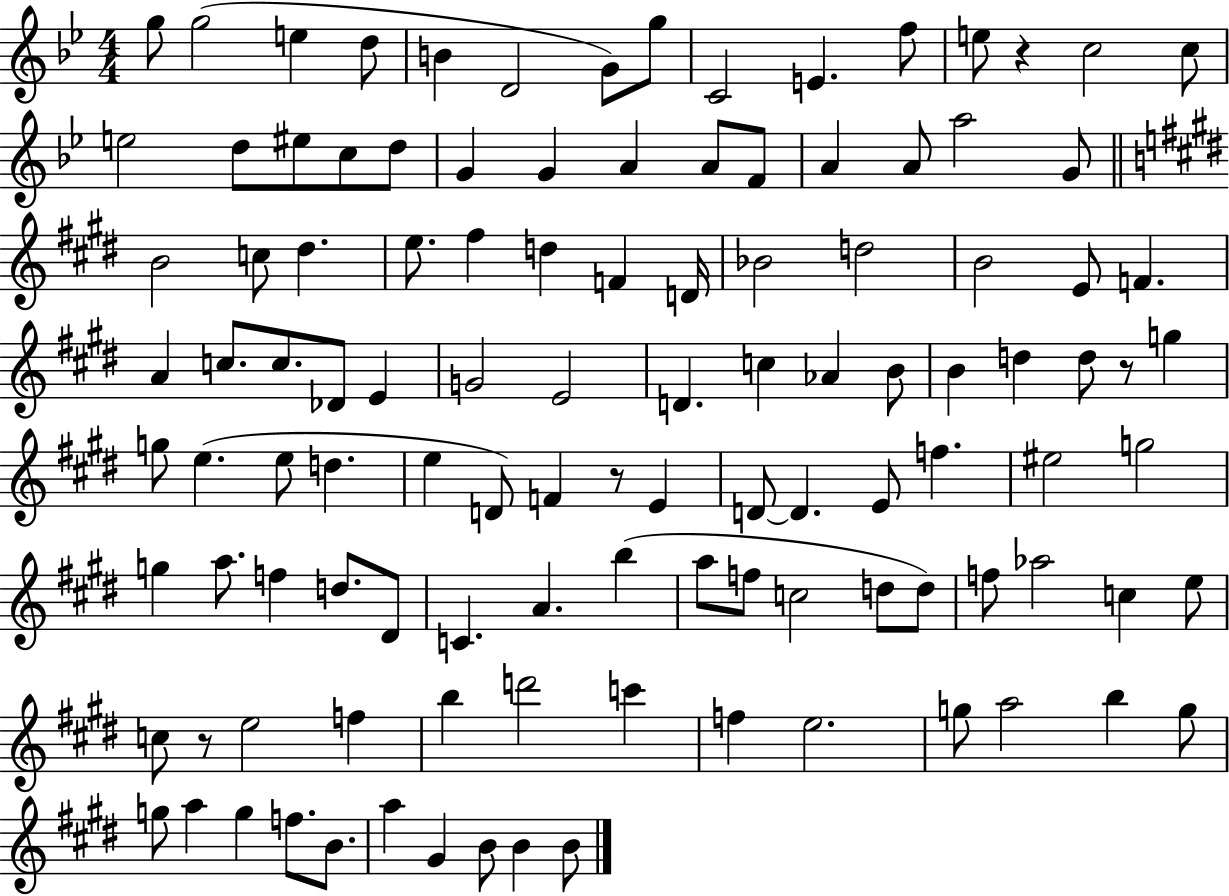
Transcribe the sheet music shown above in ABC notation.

X:1
T:
M:4/4
L:1/8
K:Bb
g (g4 =e2 d | =B2 D4 G) g | C4 =E3 f | =e z2 c4 c |
=e4 d ^e c d | G2 G2 A2 A F | A2 A a4 G ||
K:E
B4 =c d3 | e3/2 f2 =d2 =F2 =D/2 | _B4 =d4 | B4 E =F3 |
A2 =c3/2 =c3/2 _D E2 | =G4 E4 | =D3 =c2 _A2 B | B2 =d2 =d z =g2 |
=g (e3 e =d3 | e2 =D) =F2 z E2 | =D- =D3 E =f3 | ^e4 =g4 |
=g2 a3/2 =f2 =d3/2 ^D | =C3 A3 (b2 | a =f =c4 =d =d) | =f _a4 =c2 e |
=c z e4 =f2 | b2 =d'4 =c'2 | =f2 e6 | =g a4 b2 =g |
=g a2 =g2 =f3/2 B3/2 | a2 G2 B B2 B |]